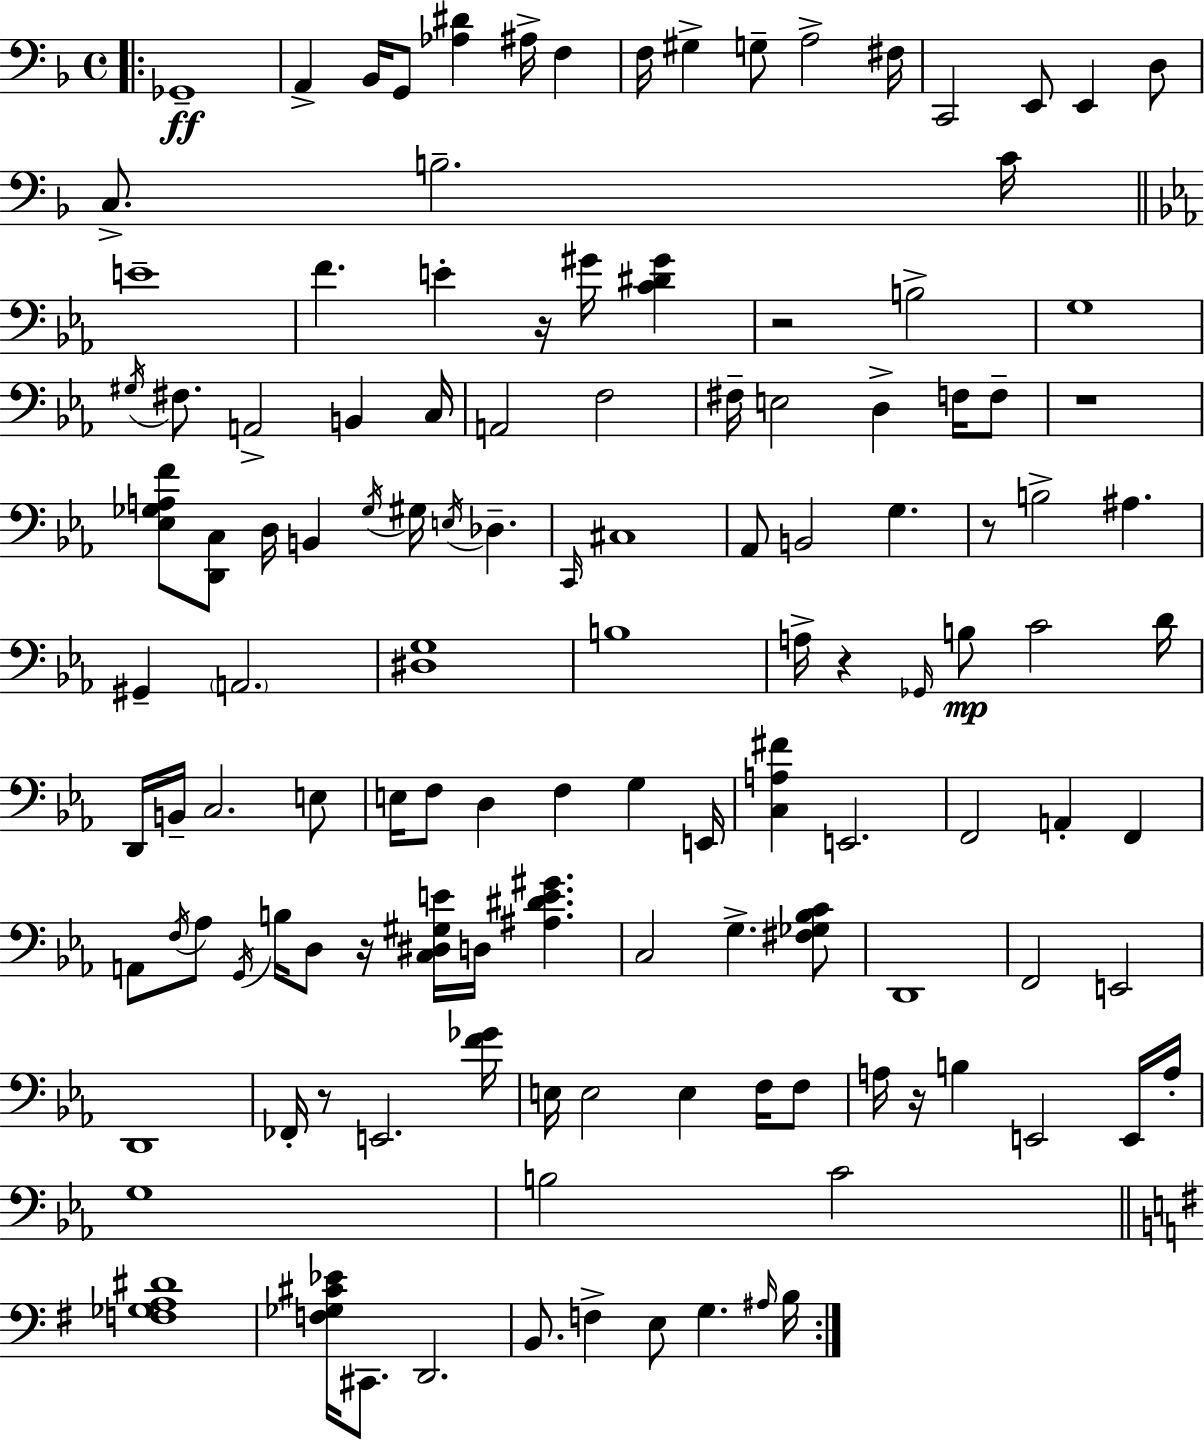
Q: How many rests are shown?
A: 8